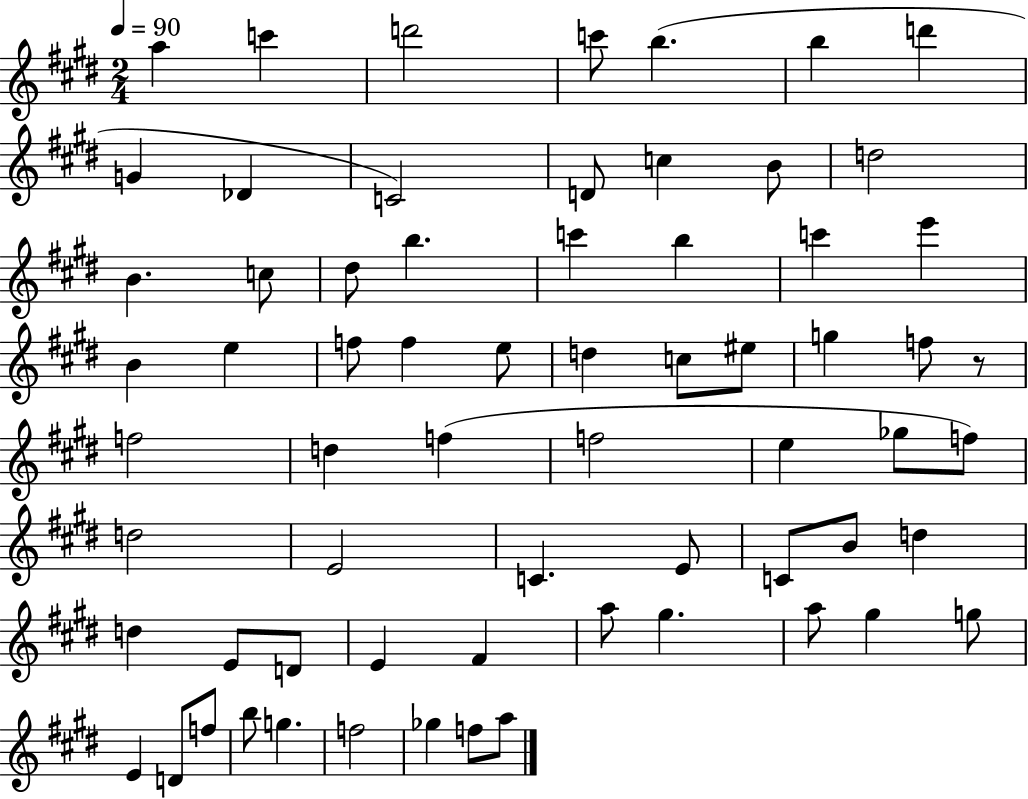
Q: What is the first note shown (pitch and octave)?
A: A5